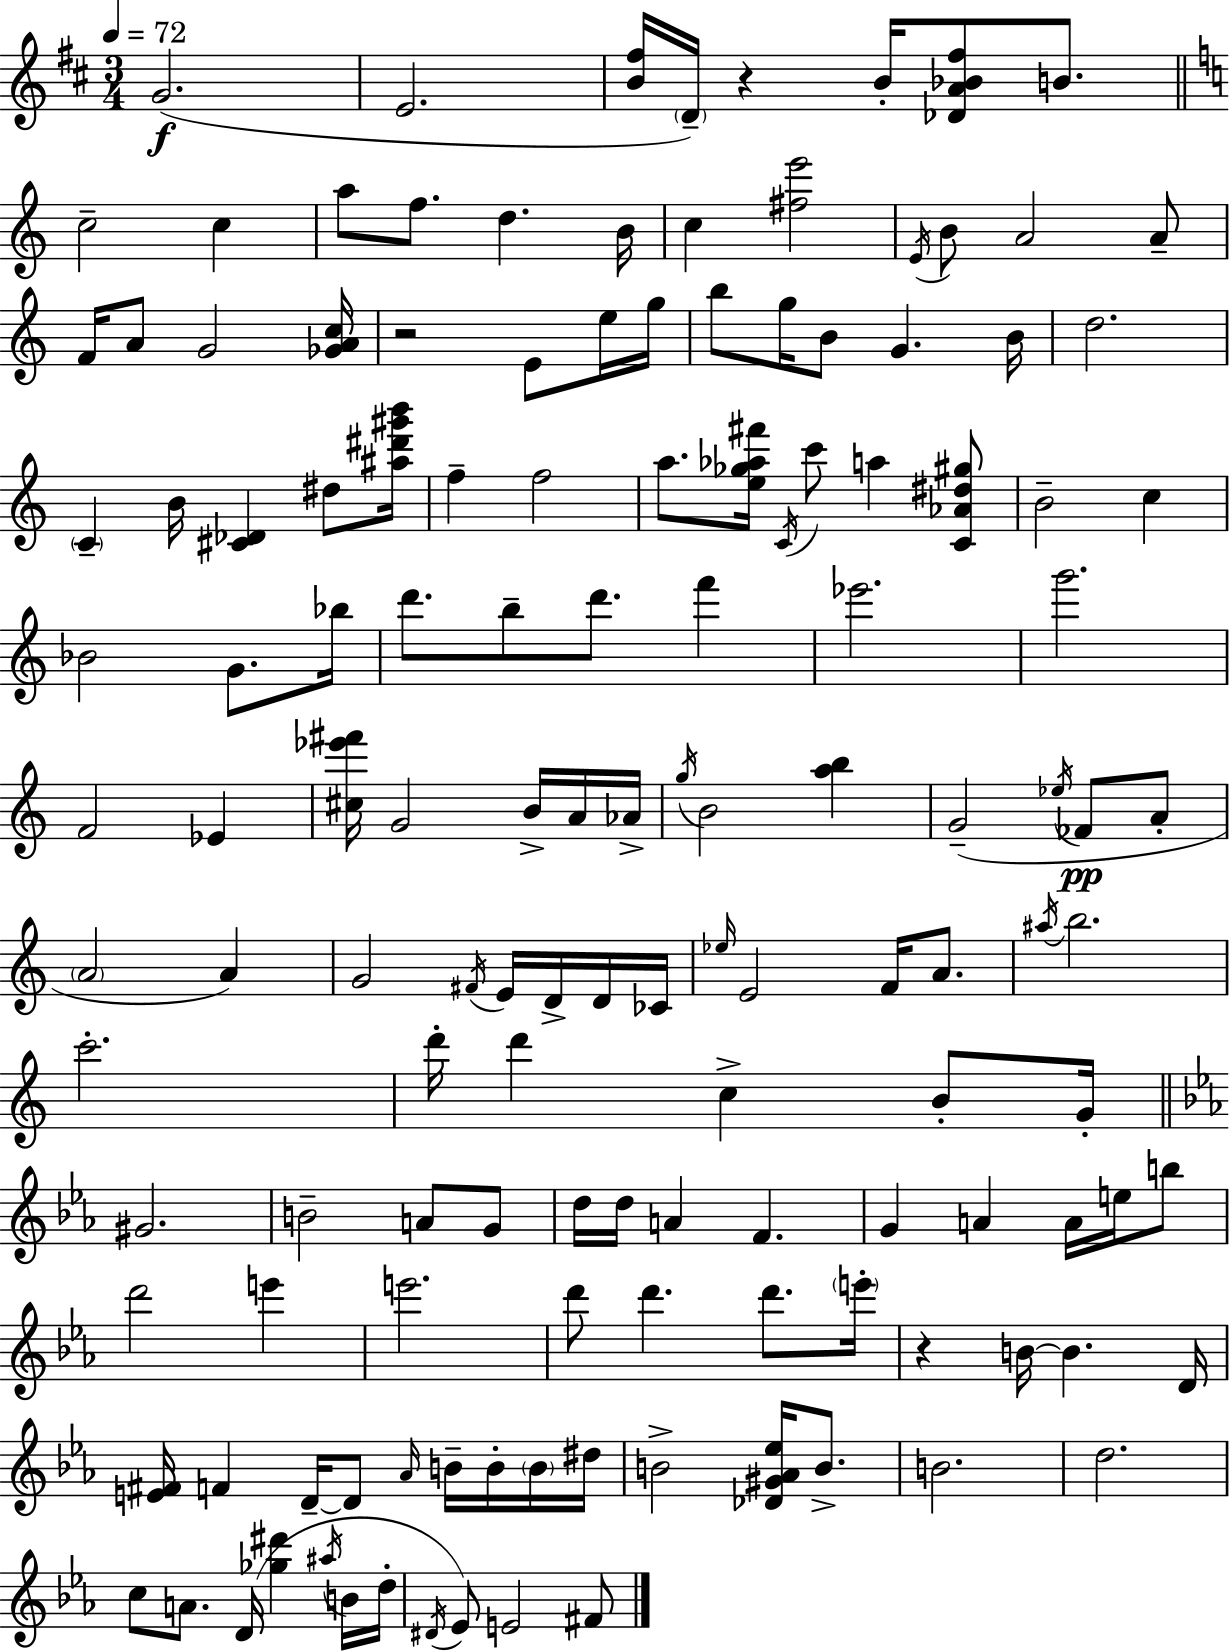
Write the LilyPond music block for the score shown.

{
  \clef treble
  \numericTimeSignature
  \time 3/4
  \key d \major
  \tempo 4 = 72
  g'2.(\f | e'2. | <b' fis''>16 \parenthesize d'16--) r4 b'16-. <des' a' bes' fis''>8 b'8. | \bar "||" \break \key c \major c''2-- c''4 | a''8 f''8. d''4. b'16 | c''4 <fis'' e'''>2 | \acciaccatura { e'16 } b'8 a'2 a'8-- | \break f'16 a'8 g'2 <ges' a' c''>16 | r2 e'8 e''16 g''16 | b''8 g''16 b'8 g'4. b'16 | d''2. | \break \parenthesize c'4-- b'16 <cis' des'>4 dis''8 <ais'' dis''' gis''' b'''>16 | f''4-- f''2 | a''8. <e'' ges'' aes'' fis'''>16 \acciaccatura { c'16 } c'''8 a''4 <c' aes' dis'' gis''>8 | b'2-- c''4 | \break bes'2 g'8. bes''16 | d'''8. b''8-- d'''8. f'''4 | ees'''2. | g'''2. | \break f'2 ees'4 | <cis'' ees''' fis'''>16 g'2 b'16-> a'16 aes'16-> | \acciaccatura { g''16 } b'2 <a'' b''>4 | g'2--( \acciaccatura { ees''16 } fes'8\pp a'8-. | \break \parenthesize a'2 a'4) | g'2 \acciaccatura { fis'16 } e'16 d'16-> d'16 ces'16 | \grace { ees''16 } e'2 f'16 a'8. | \acciaccatura { ais''16 } b''2. | \break c'''2.-. | d'''16-. d'''4 c''4-> b'8-. g'16-. | \bar "||" \break \key ees \major gis'2. | b'2-- a'8 g'8 | d''16 d''16 a'4 f'4. | g'4 a'4 a'16 e''16 b''8 | \break d'''2 e'''4 | e'''2. | d'''8 d'''4. d'''8. \parenthesize e'''16-. | r4 b'16~ b'4. d'16 | \break <e' fis'>16 f'4 d'16--~ d'8 \grace { aes'16 } b'16-- b'16-. \parenthesize b'16 dis''16 | b'2-> <des' gis' aes' ees''>16 b'8.-> | b'2. | d''2. | \break c''8 a'8. d'16( <ges'' dis'''>4 \acciaccatura { ais''16 } b'16 d''16-. | \acciaccatura { dis'16 }) ees'8 e'2 fis'8 | \bar "|."
}